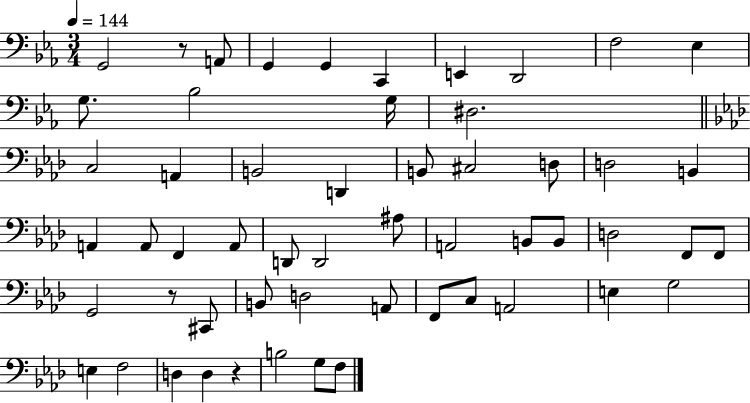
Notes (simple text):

G2/h R/e A2/e G2/q G2/q C2/q E2/q D2/h F3/h Eb3/q G3/e. Bb3/h G3/s D#3/h. C3/h A2/q B2/h D2/q B2/e C#3/h D3/e D3/h B2/q A2/q A2/e F2/q A2/e D2/e D2/h A#3/e A2/h B2/e B2/e D3/h F2/e F2/e G2/h R/e C#2/e B2/e D3/h A2/e F2/e C3/e A2/h E3/q G3/h E3/q F3/h D3/q D3/q R/q B3/h G3/e F3/e